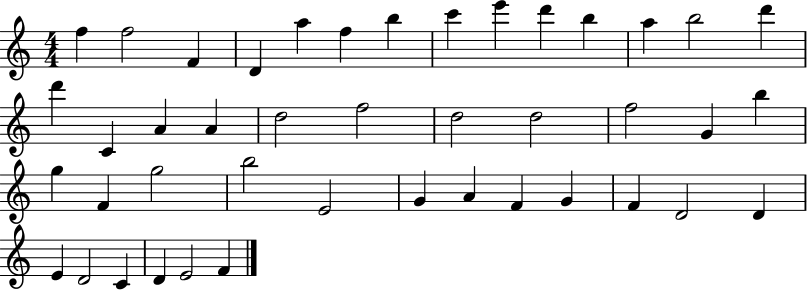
X:1
T:
M:4/4
L:1/8
K:C
f2 f4 F2 | D2 a2 f2 b2 | c'2 e'2 d'2 b2 | a2 b4 d'2 |
d'2 C2 A2 A2 | d4 f4 | d4 d4 | f4 G2 b2 |
g2 F2 g4 | b4 E4 | G2 A2 F2 G2 | F2 D4 D2 |
E2 D4 C2 | D2 E4 F2 |]